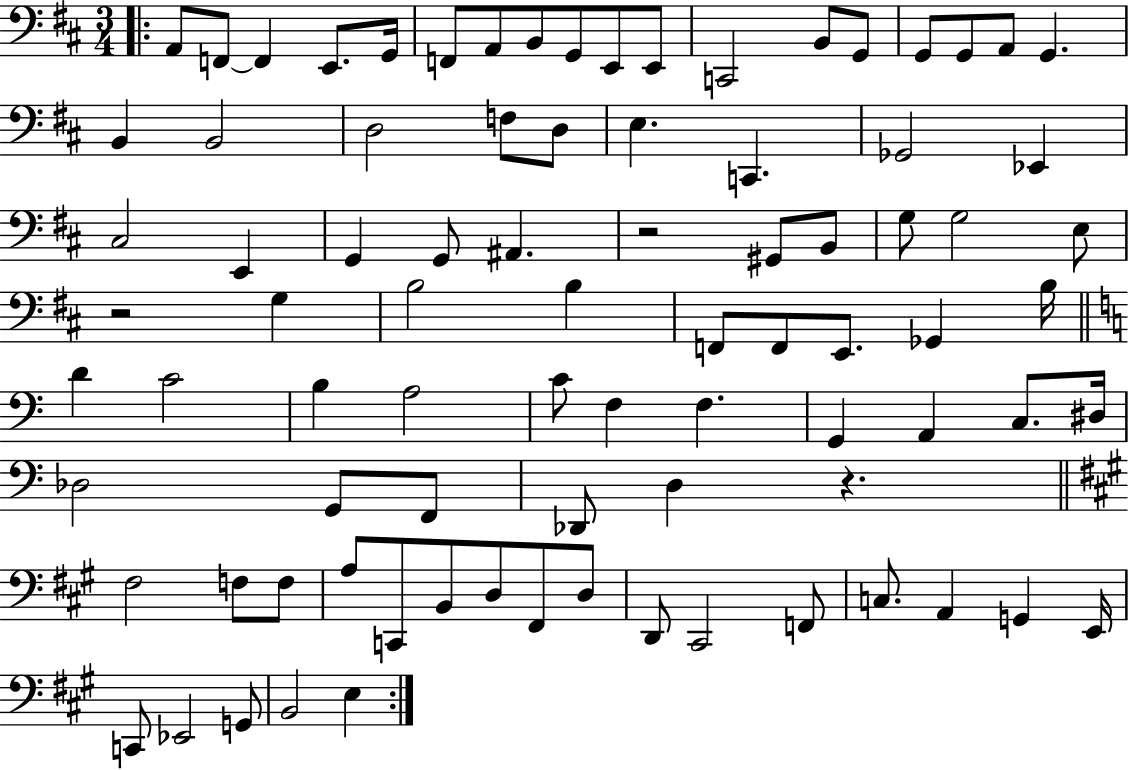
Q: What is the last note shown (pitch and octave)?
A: E3